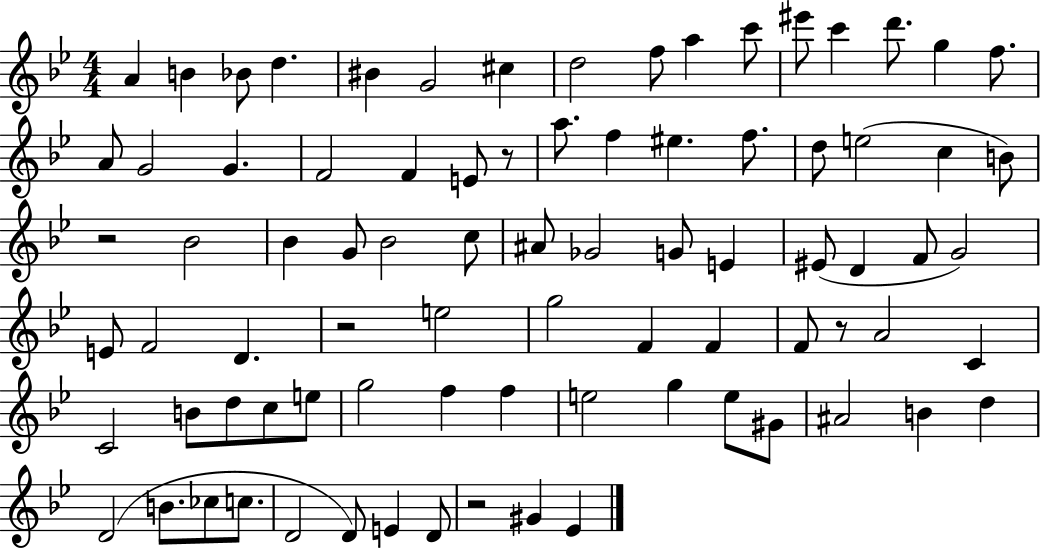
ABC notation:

X:1
T:
M:4/4
L:1/8
K:Bb
A2 =B2 _B d3 | ^B2 G4 ^c2 | d4 f a2 c' | ^e' c'2 d'3/2 g2 f3/2 |
A G4 G3 | F4 F2 =E z | a3/2 f2 ^e3 f3/2 | d (=e4 c2 =B) |
z4 B4 | B2 G B4 c | ^A _G4 =G =E2 | (^E D2 F G4) |
=E F4 D3 | z4 =e4 | g4 F2 F2 | F z A4 C2 |
C4 =B d c =e | g4 f2 f2 | =e4 g2 =e ^G | ^A4 =B2 d2 |
(D4 =B3/2 _c =c3/2 | D4 D) =E2 D | z4 ^G2 E2 |]